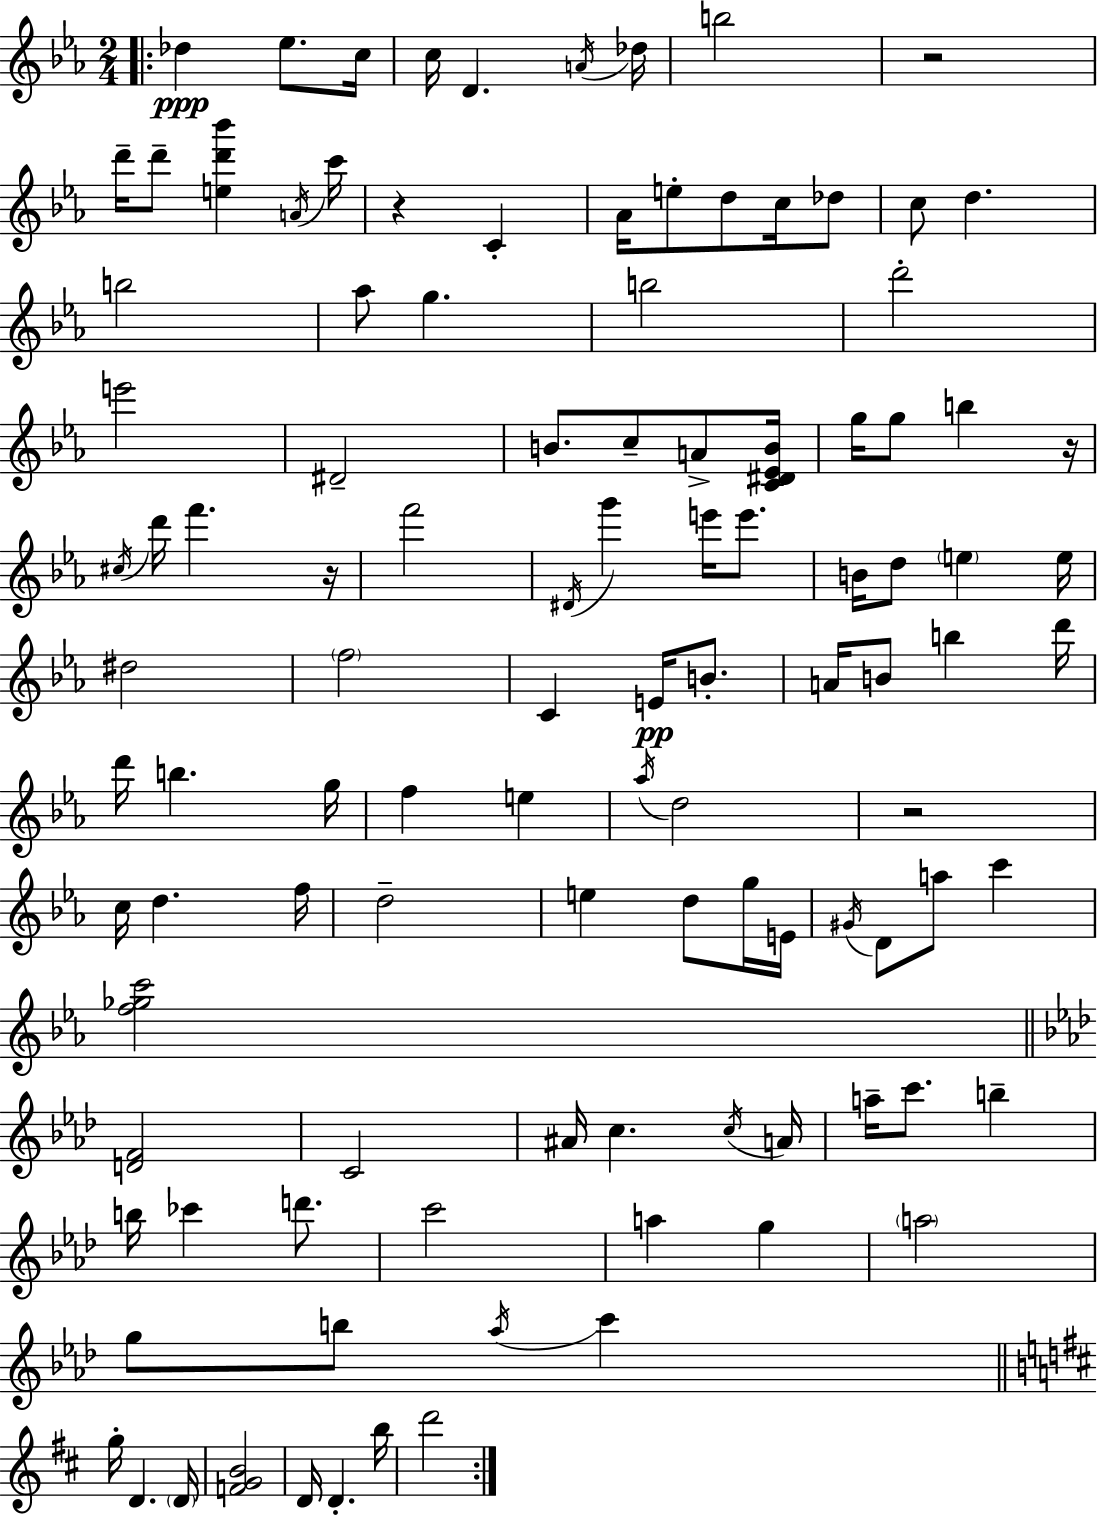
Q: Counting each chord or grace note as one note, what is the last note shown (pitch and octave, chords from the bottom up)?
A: D6